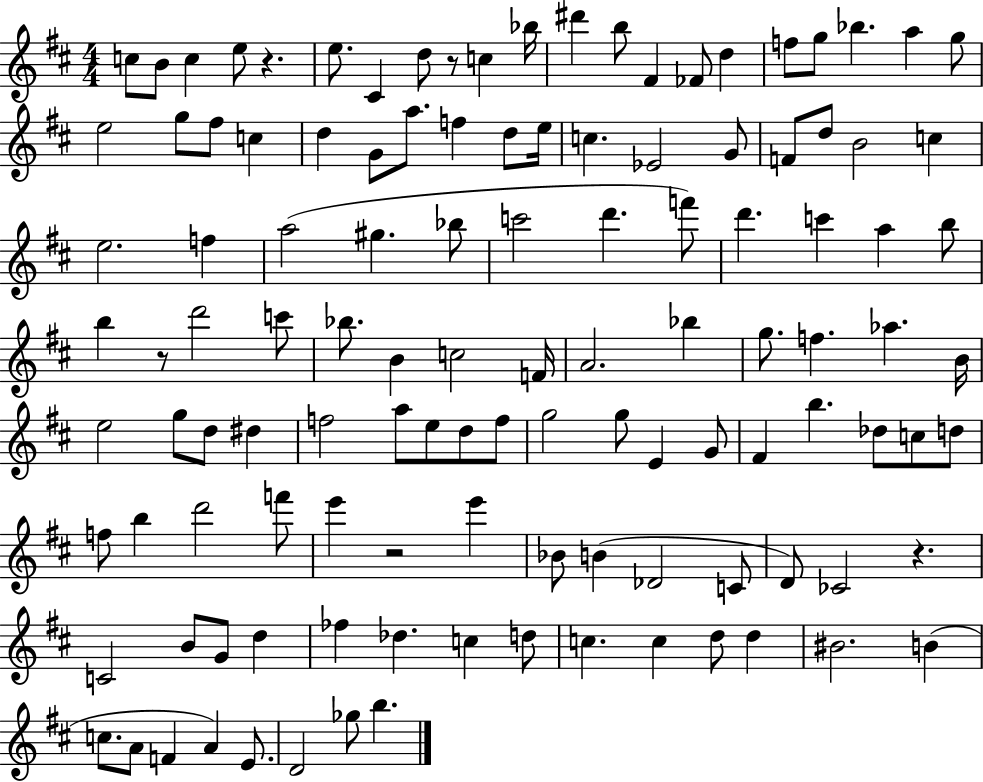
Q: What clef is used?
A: treble